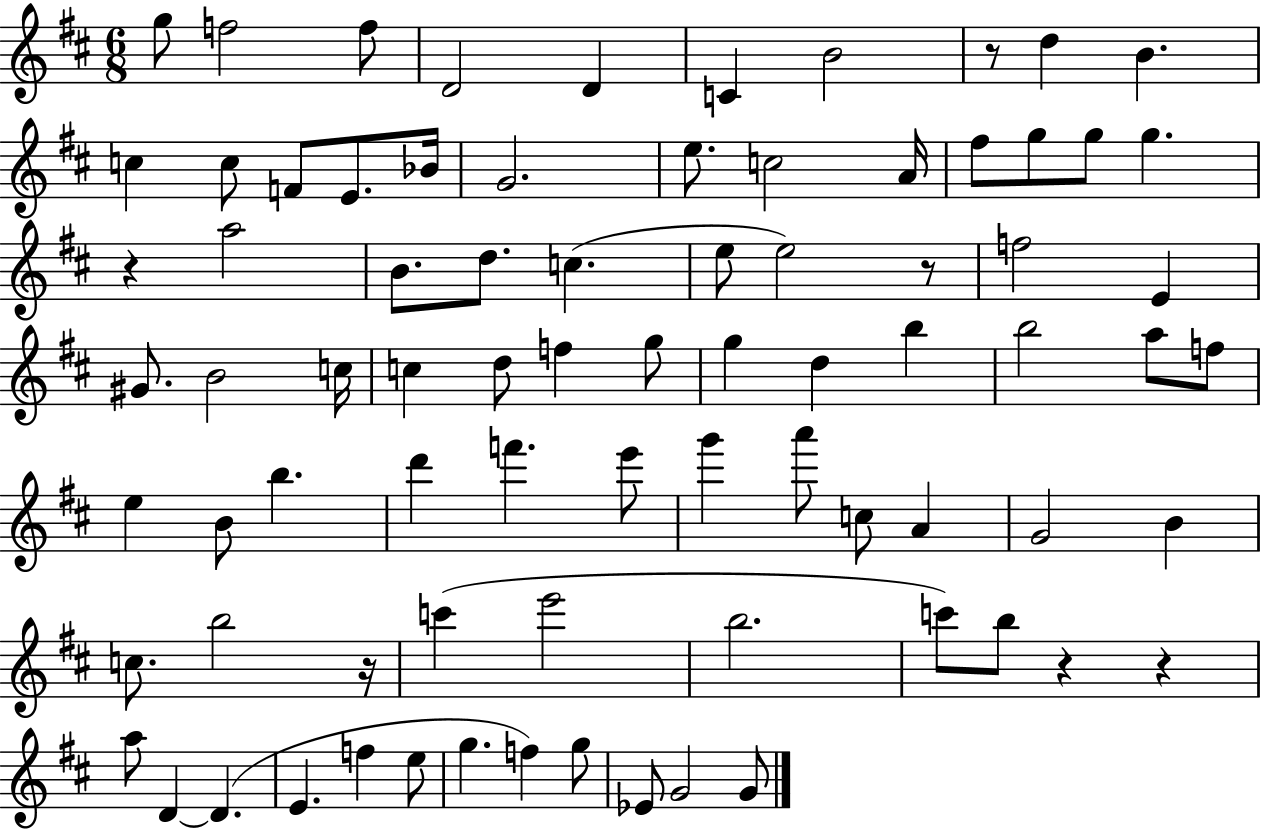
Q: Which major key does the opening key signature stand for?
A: D major